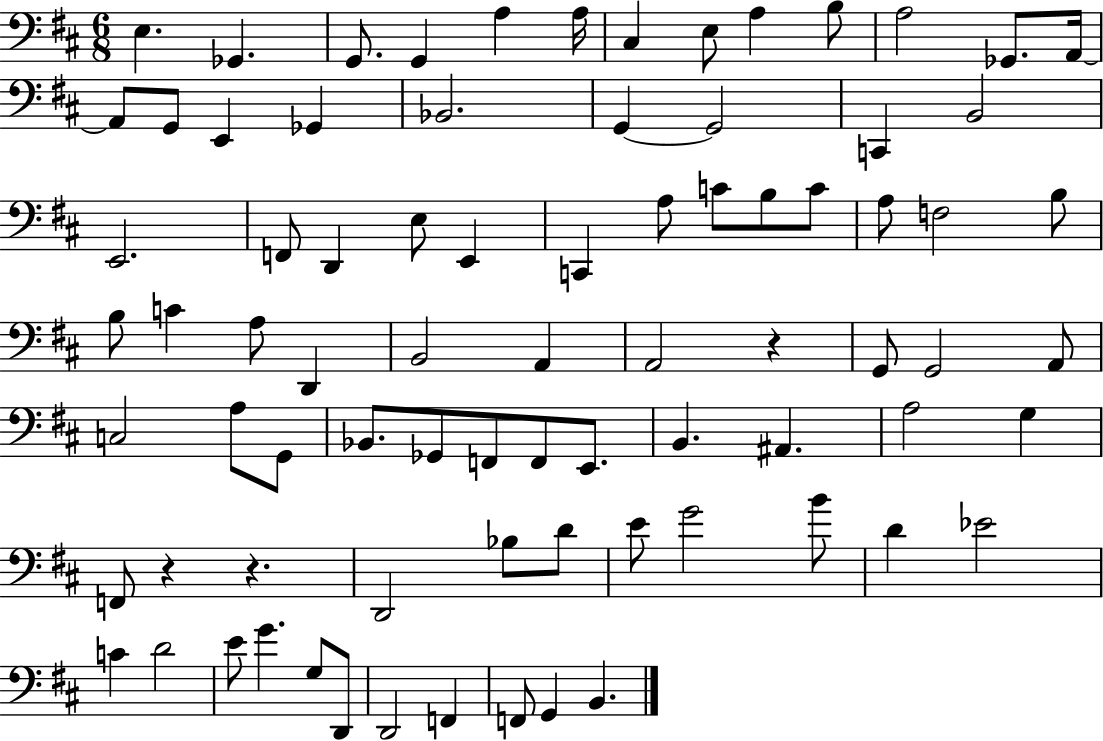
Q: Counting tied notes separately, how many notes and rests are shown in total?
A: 80